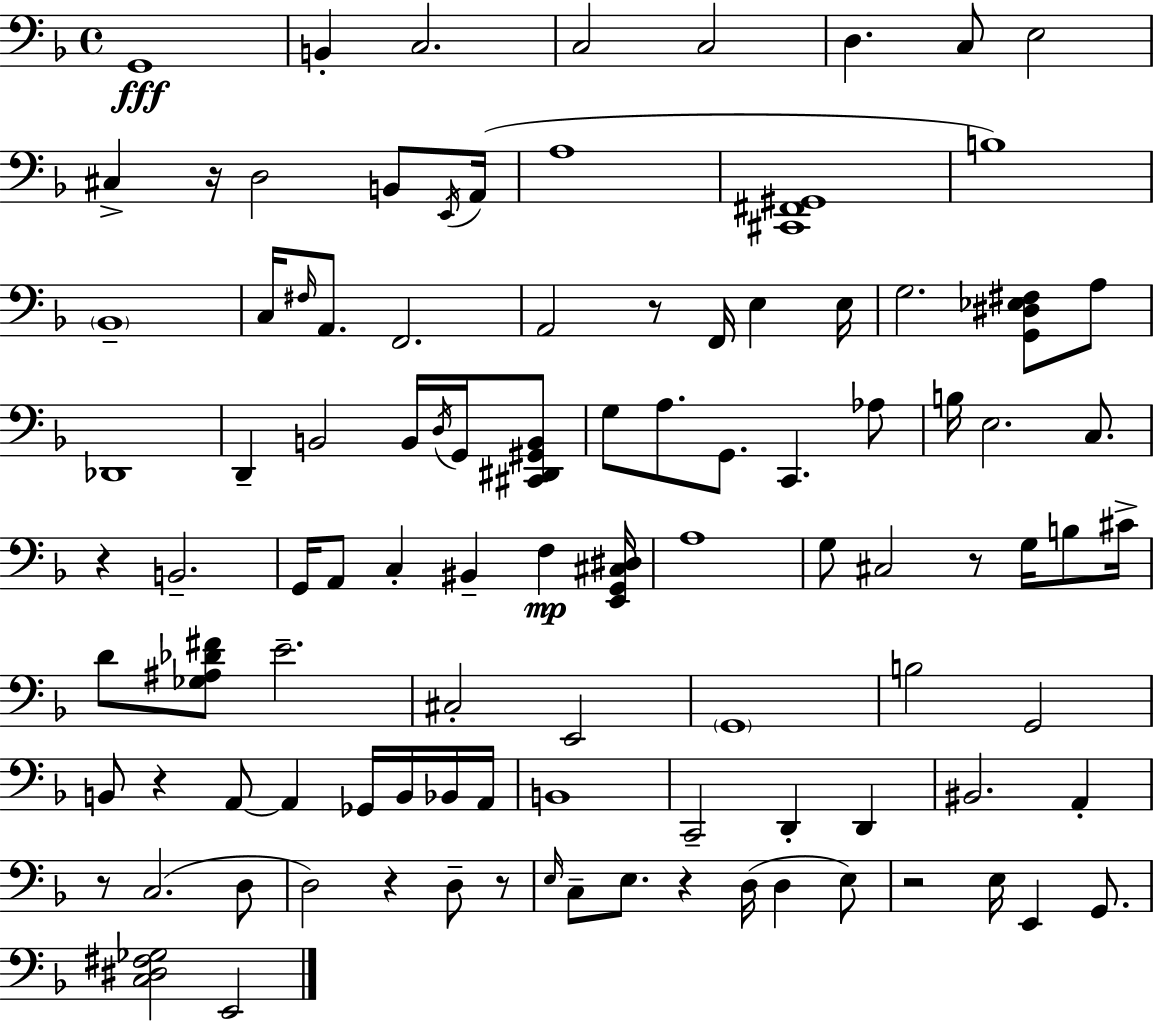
X:1
T:
M:C
L:1/8
K:Dm clef=bass
!fff!G,,8 | .=B,,2 C,6 | C,4 C,4 | D,3 C, E,4 |
!accent!^C,2 z/2 D,4 =B,, {/E,,/2} (A,,/2 | A,8 | [^C,,^F,,^G,,]8 | =B,8) |
!tenuto!B,,8 | C,/2 {^F,/2} A,,3/2 =F,,6 | A,,4 z F,,/2 E,2 E,/2 | G,6 [G,,^D,_E,^F,] A, |
_D,,8 | !tenuto!D,,2 =B,,4 =B,,/2 {/D,/2} G,,/2 [^C,,^D,,^G,,=B,,] | G, A,3/2 G,,3/2 C,,3 _A, | =B,/2 E,6 C,3/2 |
z2 !tenuto!=B,,6 | G,,/2 A,, .C,2 !tenuto!^B,,2 !mp!F,2 [E,,G,,^C,^D,]/2 | A,8 | G, ^C,4 z G,/2 =B, !accent!^C/2 |
D [_G,^A,_D^F] !tenuto!E6 | .^C,4 E,,4 | G,,8 | =B,4 G,,4 |
=B,, z2 A,,- A,,2 _G,,/2 =B,,/2 _B,,/2 A,,/2 | =B,,8 | !tenuto!C,,4 .D,,2 D,,2 | ^B,,6 .A,,2 |
z (C,6 D, | D,4) z2 !tenuto!D, z | {E,/2} !tenuto!C, E,3/2 z2 (D,/2 D,2 E,) | z4 E,/2 E,,2 G,,3/2 |
[C,^D,^F,_G,]4 E,,4 |]